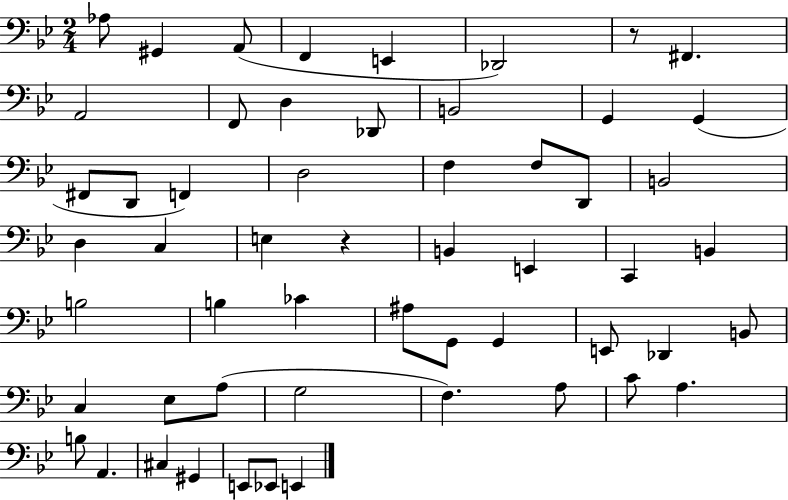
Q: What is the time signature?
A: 2/4